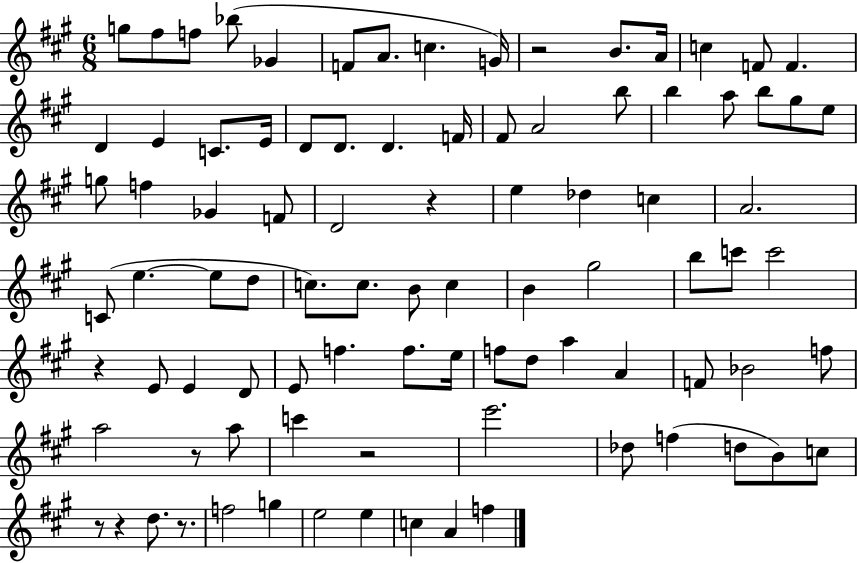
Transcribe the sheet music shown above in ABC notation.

X:1
T:
M:6/8
L:1/8
K:A
=g f =f (_b _G2 | =F A3/2 =c3 =G/2) | z4 B3/2 A/2 | =c2 =F =F3 |
D2 E2 =C3/2 E/2 | D D3/2 D3 =F/2 | F A4 b | b2 a b g e |
=g =f2 _G2 =F | D4 z2 | e2 _d2 =c2 | A6 |
(=C e3- e d | =c3/2) =c3/2 B =c2 | B2 g4 | b =c' =c'4 |
z2 E E2 D | E =f3 =f3/2 e/2 | =f d a2 A2 | =F _B4 =f |
a4 z a | =c'2 z4 | e'6 | _d (=f2 =d B) =c |
z z2 d3/2 z3/2 | =f4 =g2 | e4 e2 | =c2 A2 =f2 |]